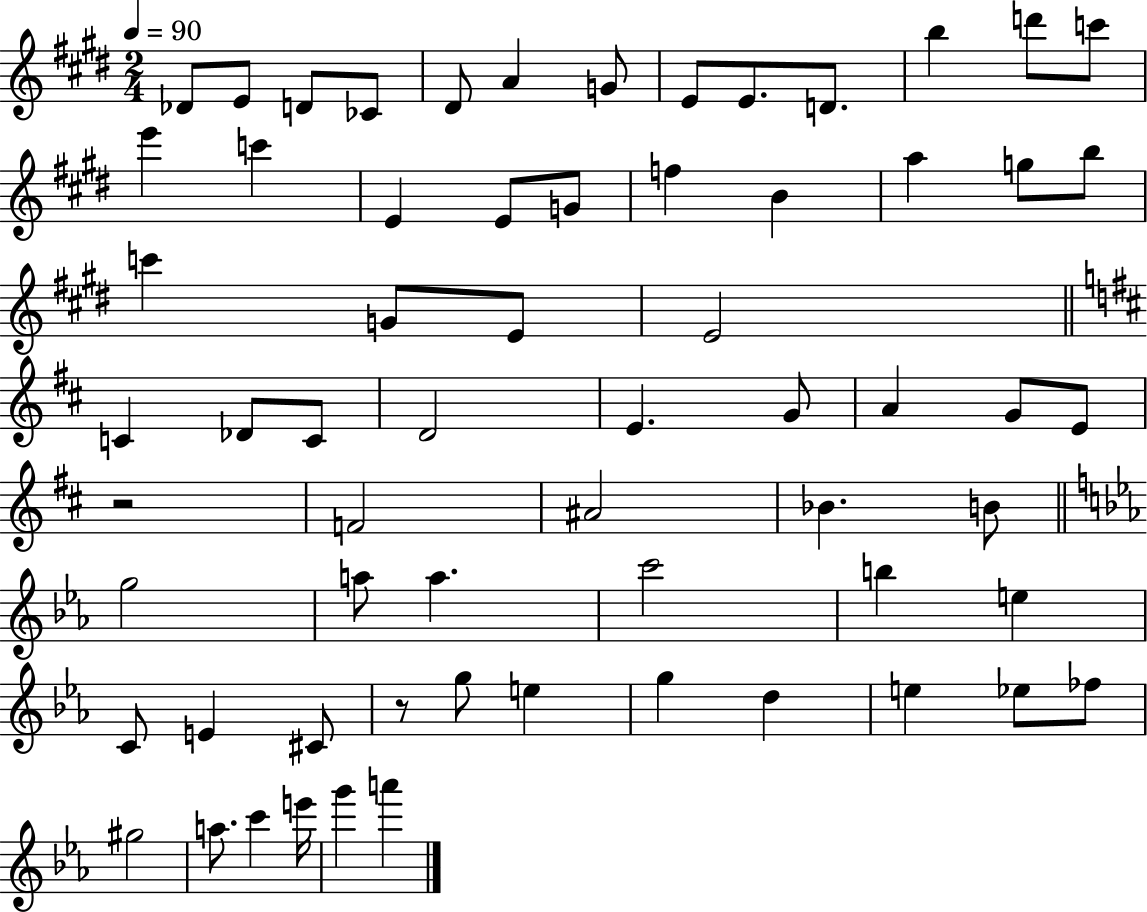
{
  \clef treble
  \numericTimeSignature
  \time 2/4
  \key e \major
  \tempo 4 = 90
  des'8 e'8 d'8 ces'8 | dis'8 a'4 g'8 | e'8 e'8. d'8. | b''4 d'''8 c'''8 | \break e'''4 c'''4 | e'4 e'8 g'8 | f''4 b'4 | a''4 g''8 b''8 | \break c'''4 g'8 e'8 | e'2 | \bar "||" \break \key d \major c'4 des'8 c'8 | d'2 | e'4. g'8 | a'4 g'8 e'8 | \break r2 | f'2 | ais'2 | bes'4. b'8 | \break \bar "||" \break \key c \minor g''2 | a''8 a''4. | c'''2 | b''4 e''4 | \break c'8 e'4 cis'8 | r8 g''8 e''4 | g''4 d''4 | e''4 ees''8 fes''8 | \break gis''2 | a''8. c'''4 e'''16 | g'''4 a'''4 | \bar "|."
}